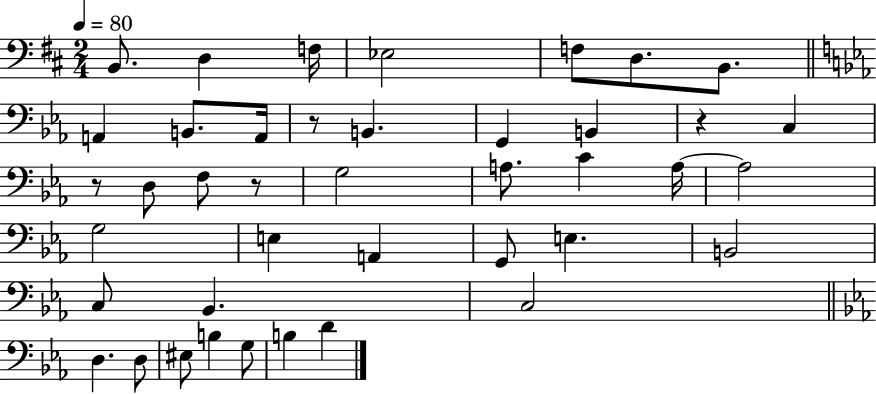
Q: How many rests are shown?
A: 4